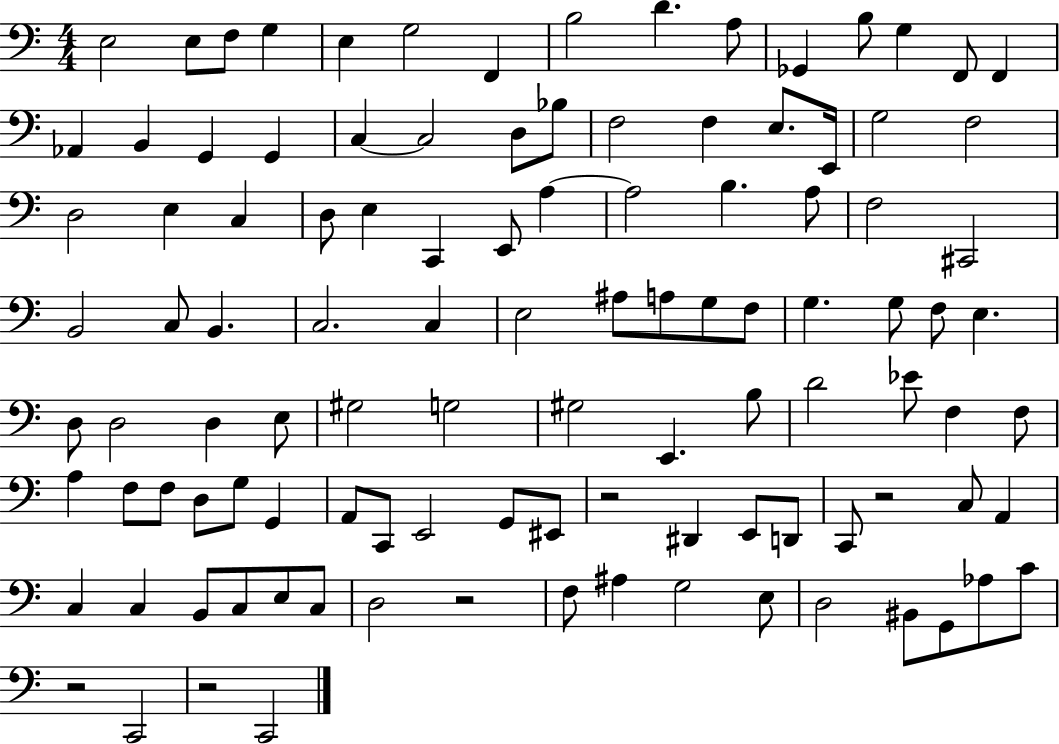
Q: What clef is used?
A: bass